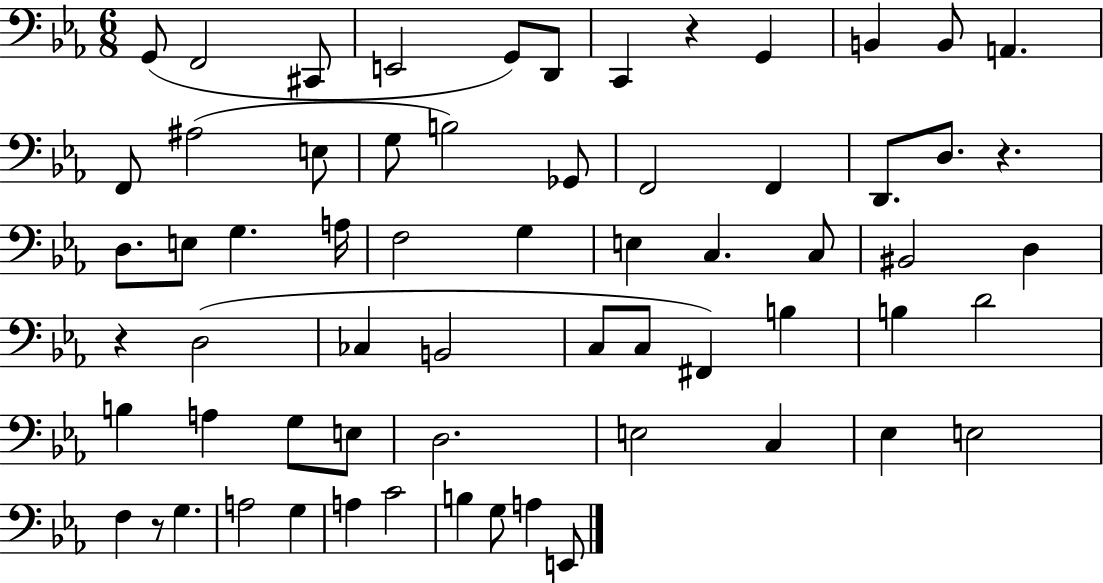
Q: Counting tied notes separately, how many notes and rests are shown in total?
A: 64